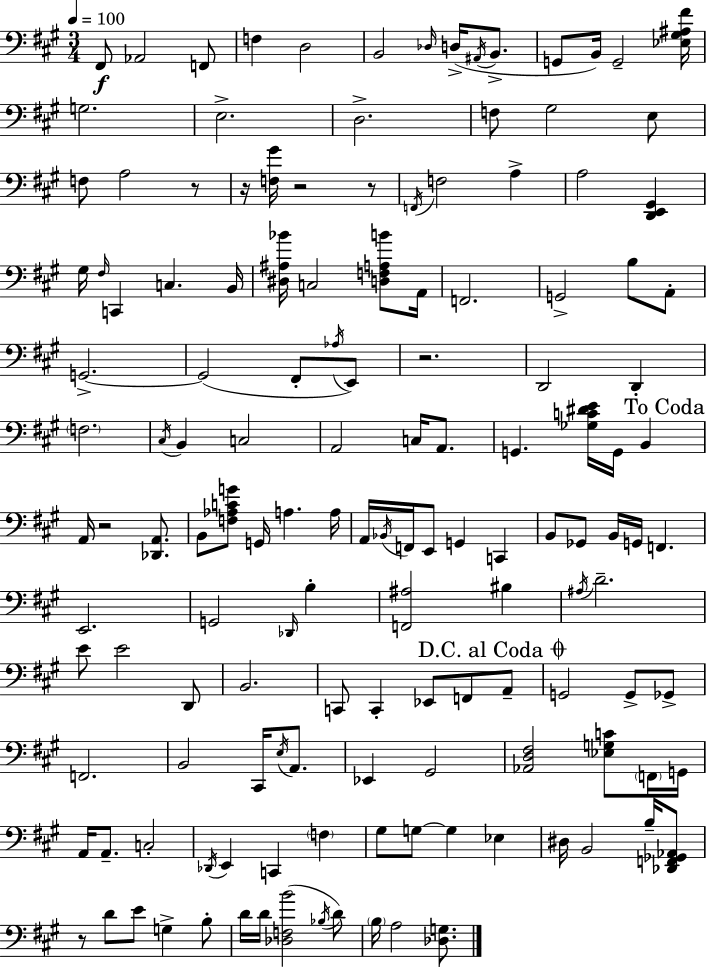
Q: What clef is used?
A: bass